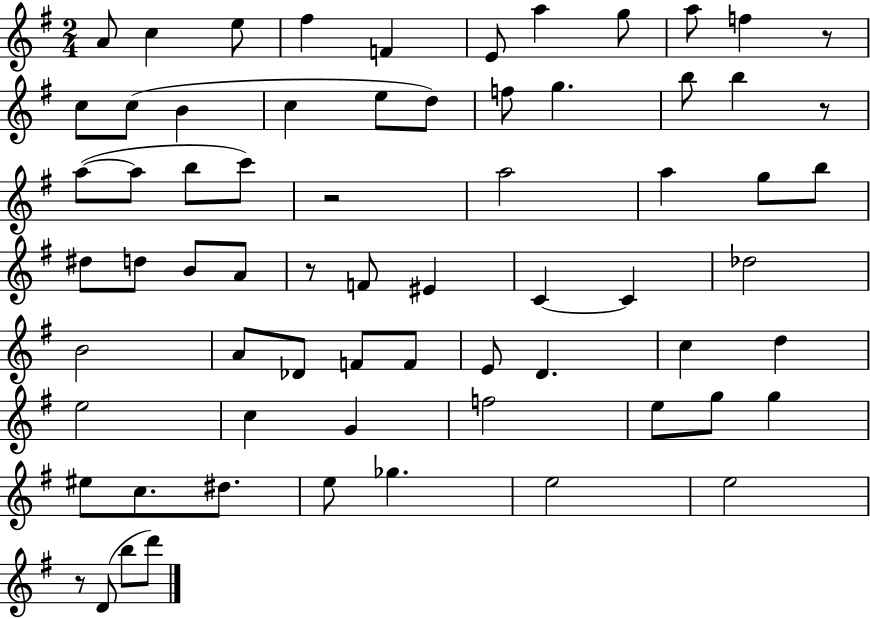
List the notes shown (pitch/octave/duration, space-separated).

A4/e C5/q E5/e F#5/q F4/q E4/e A5/q G5/e A5/e F5/q R/e C5/e C5/e B4/q C5/q E5/e D5/e F5/e G5/q. B5/e B5/q R/e A5/e A5/e B5/e C6/e R/h A5/h A5/q G5/e B5/e D#5/e D5/e B4/e A4/e R/e F4/e E#4/q C4/q C4/q Db5/h B4/h A4/e Db4/e F4/e F4/e E4/e D4/q. C5/q D5/q E5/h C5/q G4/q F5/h E5/e G5/e G5/q E#5/e C5/e. D#5/e. E5/e Gb5/q. E5/h E5/h R/e D4/e B5/e D6/e